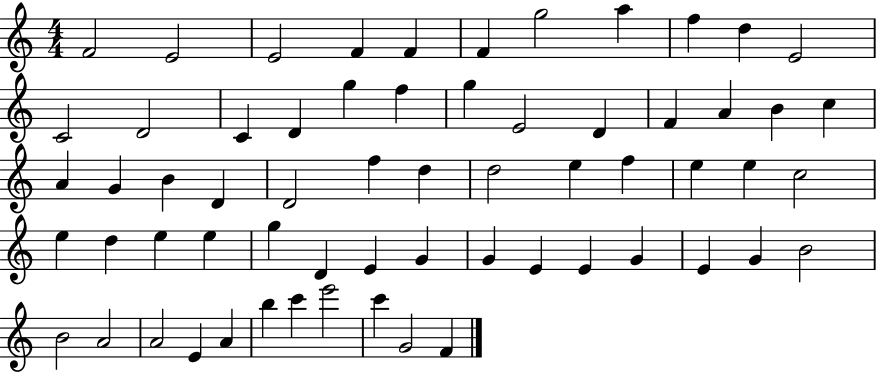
{
  \clef treble
  \numericTimeSignature
  \time 4/4
  \key c \major
  f'2 e'2 | e'2 f'4 f'4 | f'4 g''2 a''4 | f''4 d''4 e'2 | \break c'2 d'2 | c'4 d'4 g''4 f''4 | g''4 e'2 d'4 | f'4 a'4 b'4 c''4 | \break a'4 g'4 b'4 d'4 | d'2 f''4 d''4 | d''2 e''4 f''4 | e''4 e''4 c''2 | \break e''4 d''4 e''4 e''4 | g''4 d'4 e'4 g'4 | g'4 e'4 e'4 g'4 | e'4 g'4 b'2 | \break b'2 a'2 | a'2 e'4 a'4 | b''4 c'''4 e'''2 | c'''4 g'2 f'4 | \break \bar "|."
}